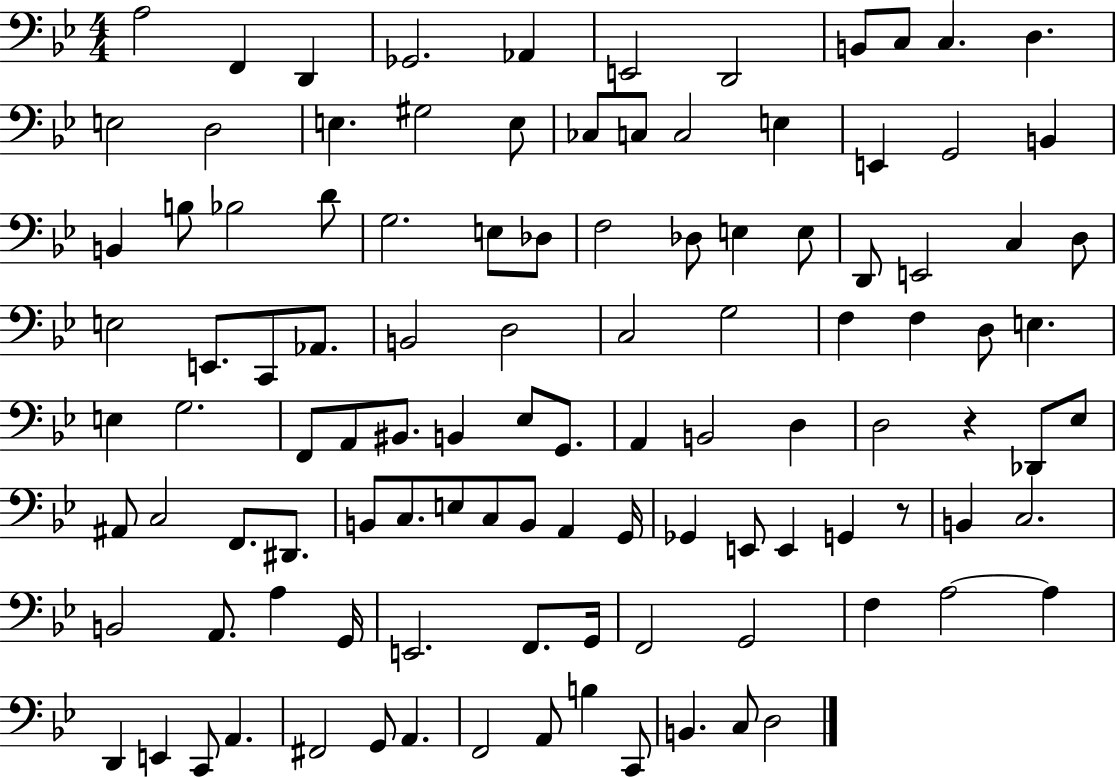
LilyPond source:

{
  \clef bass
  \numericTimeSignature
  \time 4/4
  \key bes \major
  a2 f,4 d,4 | ges,2. aes,4 | e,2 d,2 | b,8 c8 c4. d4. | \break e2 d2 | e4. gis2 e8 | ces8 c8 c2 e4 | e,4 g,2 b,4 | \break b,4 b8 bes2 d'8 | g2. e8 des8 | f2 des8 e4 e8 | d,8 e,2 c4 d8 | \break e2 e,8. c,8 aes,8. | b,2 d2 | c2 g2 | f4 f4 d8 e4. | \break e4 g2. | f,8 a,8 bis,8. b,4 ees8 g,8. | a,4 b,2 d4 | d2 r4 des,8 ees8 | \break ais,8 c2 f,8. dis,8. | b,8 c8. e8 c8 b,8 a,4 g,16 | ges,4 e,8 e,4 g,4 r8 | b,4 c2. | \break b,2 a,8. a4 g,16 | e,2. f,8. g,16 | f,2 g,2 | f4 a2~ a4 | \break d,4 e,4 c,8 a,4. | fis,2 g,8 a,4. | f,2 a,8 b4 c,8 | b,4. c8 d2 | \break \bar "|."
}